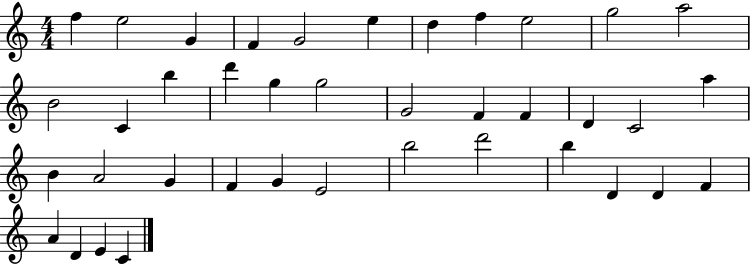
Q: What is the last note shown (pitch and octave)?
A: C4